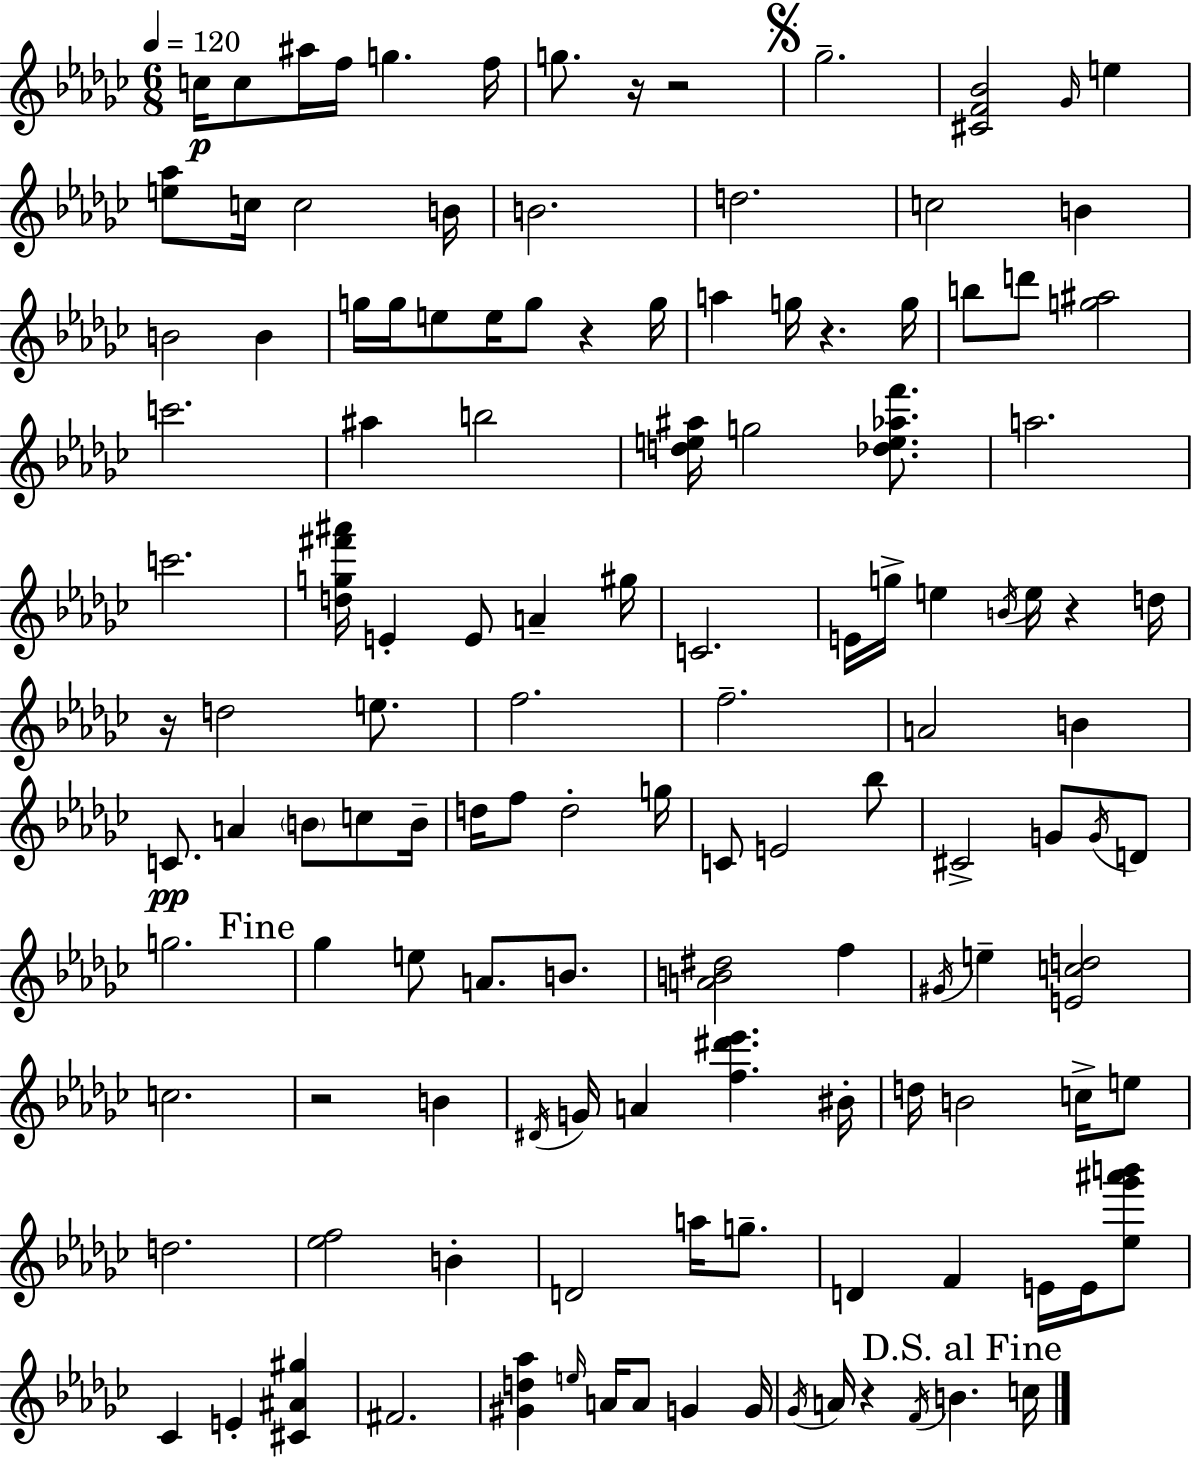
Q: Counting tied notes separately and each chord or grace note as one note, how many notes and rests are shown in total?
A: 130